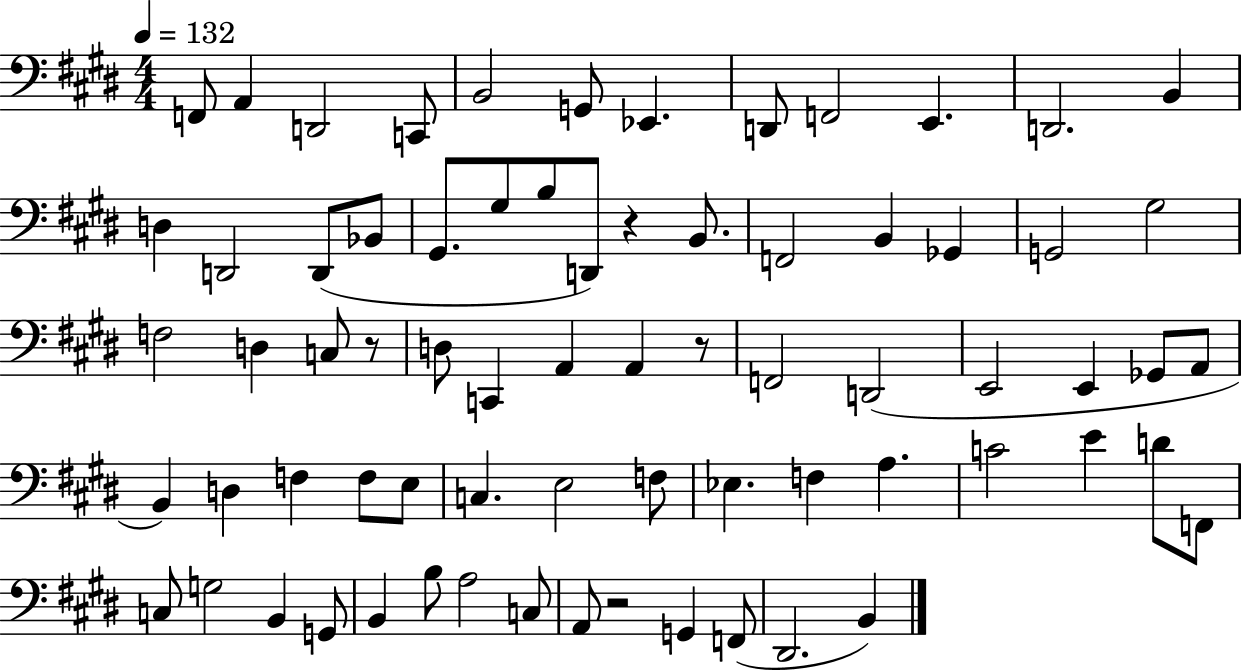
F2/e A2/q D2/h C2/e B2/h G2/e Eb2/q. D2/e F2/h E2/q. D2/h. B2/q D3/q D2/h D2/e Bb2/e G#2/e. G#3/e B3/e D2/e R/q B2/e. F2/h B2/q Gb2/q G2/h G#3/h F3/h D3/q C3/e R/e D3/e C2/q A2/q A2/q R/e F2/h D2/h E2/h E2/q Gb2/e A2/e B2/q D3/q F3/q F3/e E3/e C3/q. E3/h F3/e Eb3/q. F3/q A3/q. C4/h E4/q D4/e F2/e C3/e G3/h B2/q G2/e B2/q B3/e A3/h C3/e A2/e R/h G2/q F2/e D#2/h. B2/q